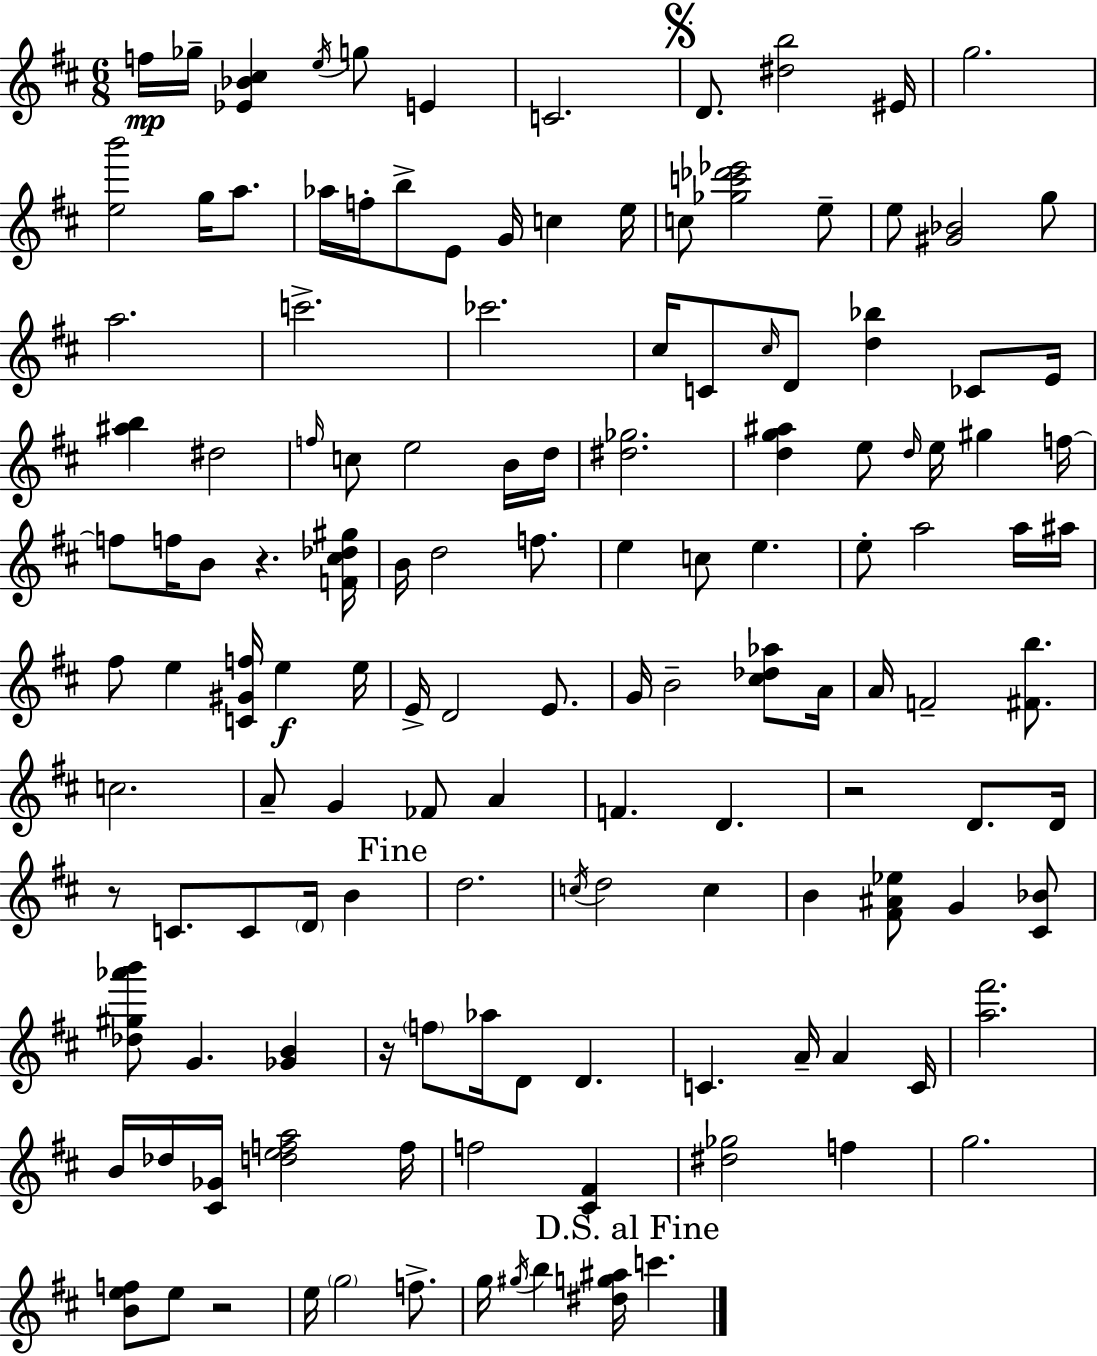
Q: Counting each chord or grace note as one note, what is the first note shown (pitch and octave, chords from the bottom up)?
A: F5